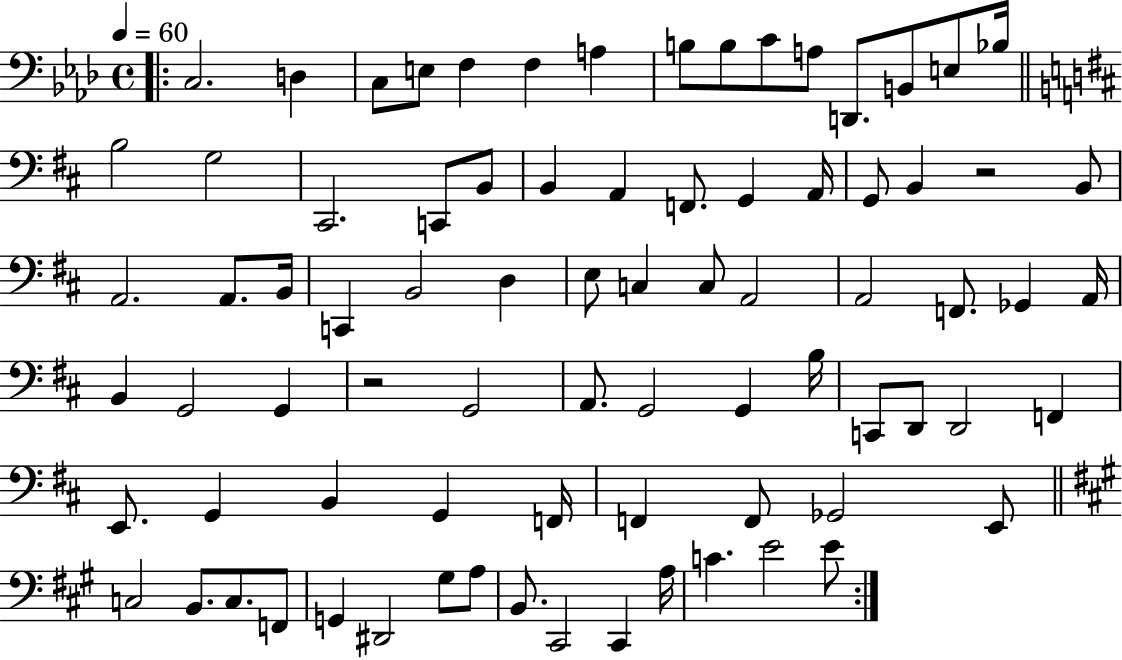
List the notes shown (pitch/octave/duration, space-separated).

C3/h. D3/q C3/e E3/e F3/q F3/q A3/q B3/e B3/e C4/e A3/e D2/e. B2/e E3/e Bb3/s B3/h G3/h C#2/h. C2/e B2/e B2/q A2/q F2/e. G2/q A2/s G2/e B2/q R/h B2/e A2/h. A2/e. B2/s C2/q B2/h D3/q E3/e C3/q C3/e A2/h A2/h F2/e. Gb2/q A2/s B2/q G2/h G2/q R/h G2/h A2/e. G2/h G2/q B3/s C2/e D2/e D2/h F2/q E2/e. G2/q B2/q G2/q F2/s F2/q F2/e Gb2/h E2/e C3/h B2/e. C3/e. F2/e G2/q D#2/h G#3/e A3/e B2/e. C#2/h C#2/q A3/s C4/q. E4/h E4/e